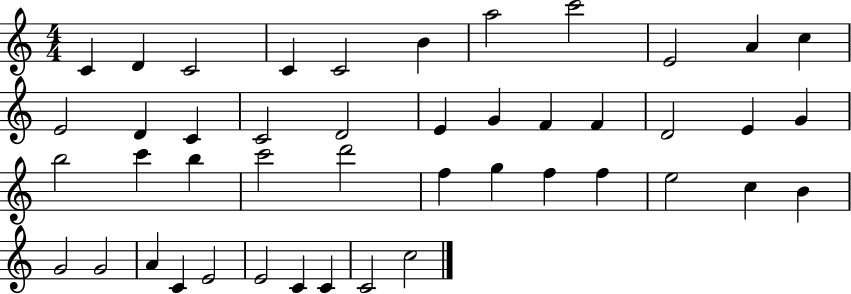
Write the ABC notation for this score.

X:1
T:
M:4/4
L:1/8
K:C
C2 D2 C4 | C2 C4 B2 | a4 c'4 | E4 A2 c2 |
E4 D2 C2 | C4 D4 | E2 G2 F2 F2 | D4 E2 G2 |
b4 c'2 b2 | c'4 d'4 | f2 g2 f2 f2 | e4 c2 B2 |
G4 G4 | A2 C2 E4 | E4 C2 C2 | C4 c4 |]